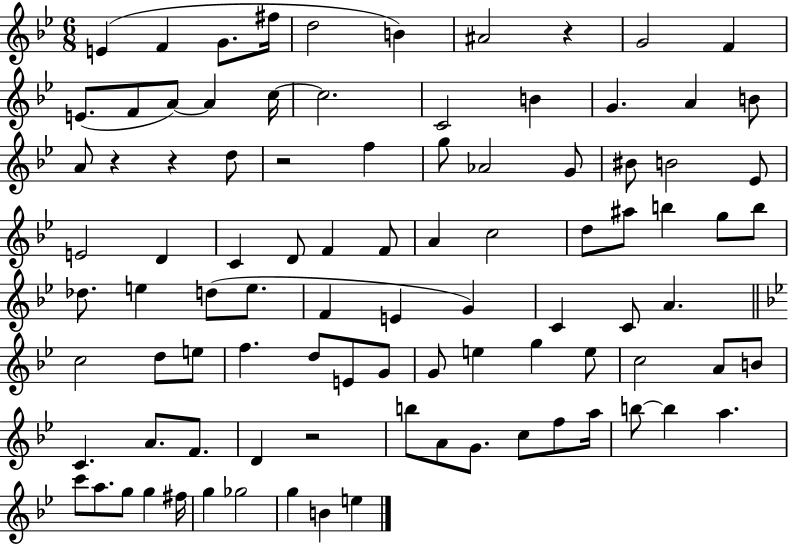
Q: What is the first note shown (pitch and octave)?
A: E4